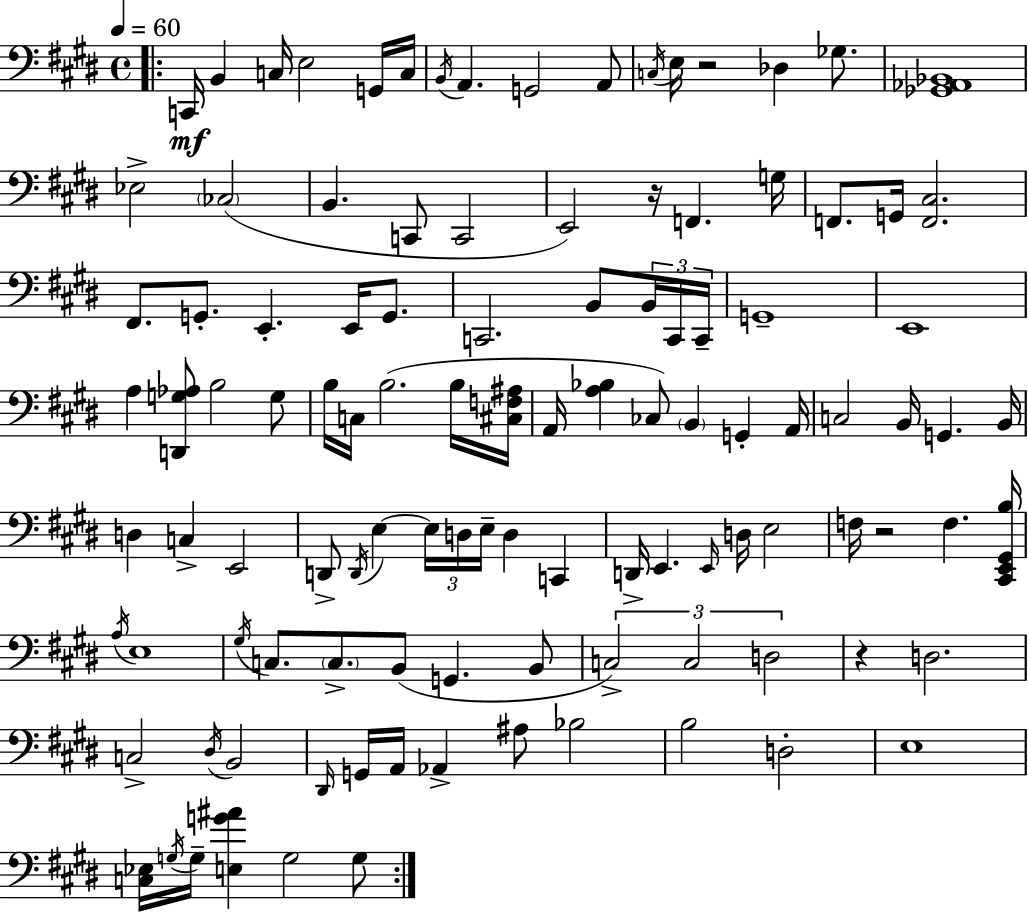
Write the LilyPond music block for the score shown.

{
  \clef bass
  \time 4/4
  \defaultTimeSignature
  \key e \major
  \tempo 4 = 60
  \repeat volta 2 { \bar ".|:" c,16\mf b,4 c16 e2 g,16 c16 | \acciaccatura { b,16 } a,4. g,2 a,8 | \acciaccatura { c16 } e16 r2 des4 ges8. | <ges, aes, bes,>1 | \break ees2-> \parenthesize ces2( | b,4. c,8 c,2 | e,2) r16 f,4. g16 | f,8. g,16 <f, cis>2. | \break fis,8. g,8.-. e,4.-. e,16 g,8. | c,2. b,8 \tuplet 3/2 { b,16 c,16 c,16-- } | g,1-- | e,1 | \break a4 <d, g aes>8 b2 g8 | b16 c16 b2.( b16 <cis f ais>16 | a,16 <a bes>4 ces8) \parenthesize b,4 g,4-. a,16 | c2 b,16 g,4. b,16 | \break d4 c4-> e,2 | d,8-> \acciaccatura { d,16 } e4~ \tuplet 3/2 { e16 d16 e16-- } d4 c,4 | d,16-> e,4. \grace { e,16 } d16 e2 | f16 r2 f4. <cis, e, gis, b>16 | \break \acciaccatura { a16 } e1 | \acciaccatura { gis16 } c8. \parenthesize c8.-> b,8( g,4. b,8 | \tuplet 3/2 { c2->) c2 d2 } | r4 d2. | \break c2-> \acciaccatura { dis16 } b,2 | \grace { dis,16 } g,16 a,16 aes,4-> ais8 bes2 | b2 d2-. | e1 | \break <c ees>16 \acciaccatura { g16 } g16-- <e g' ais'>4 g2 g8 | }
}